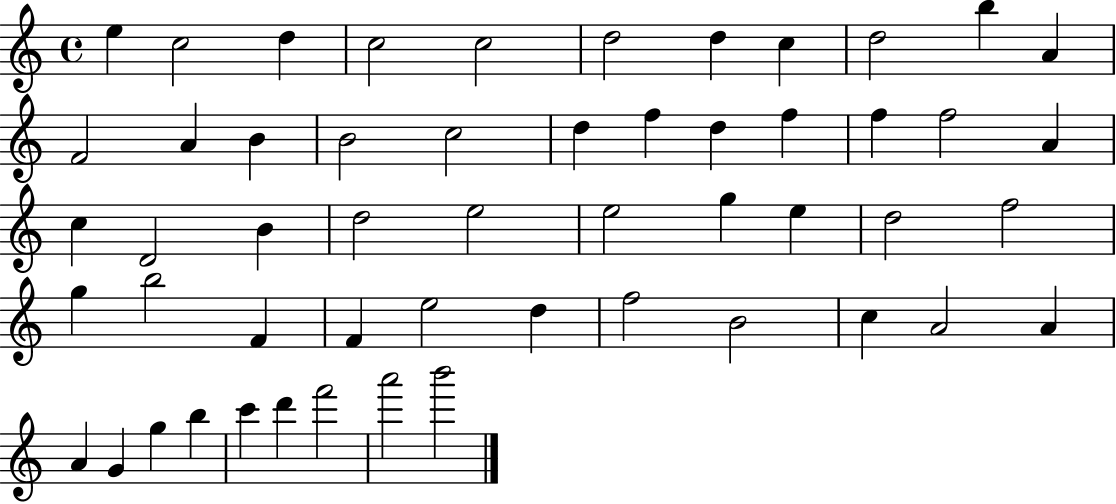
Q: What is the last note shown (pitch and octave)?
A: B6